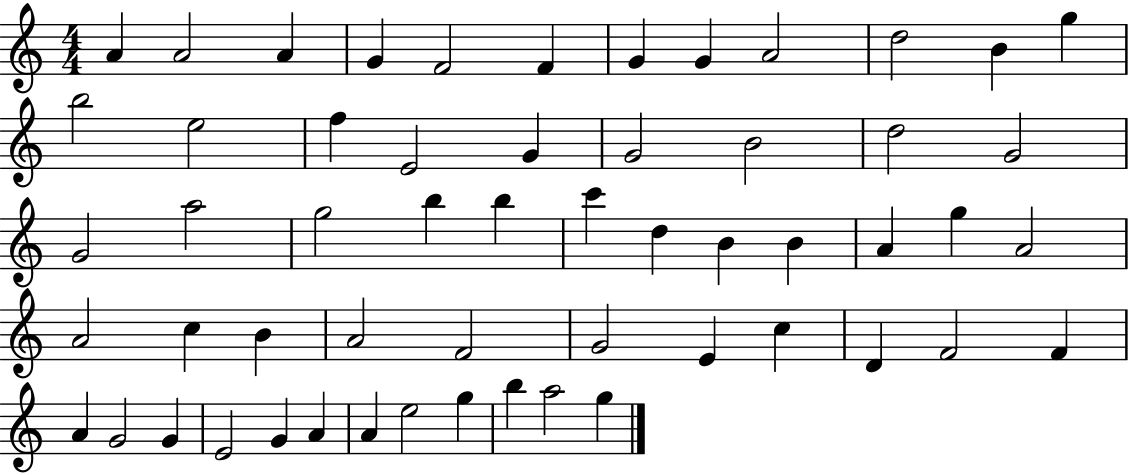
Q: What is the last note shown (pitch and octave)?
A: G5